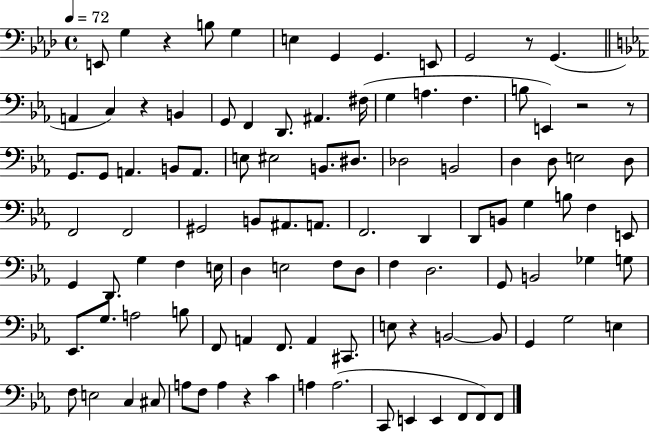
E2/e G3/q R/q B3/e G3/q E3/q G2/q G2/q. E2/e G2/h R/e G2/q. A2/q C3/q R/q B2/q G2/e F2/q D2/e. A#2/q. F#3/s G3/q A3/q. F3/q. B3/e E2/q R/h R/e G2/e. G2/e A2/q. B2/e A2/e. E3/e E#3/h B2/e. D#3/e. Db3/h B2/h D3/q D3/e E3/h D3/e F2/h F2/h G#2/h B2/e A#2/e. A2/e. F2/h. D2/q D2/e B2/e G3/q B3/e F3/q E2/e G2/q D2/e. G3/q F3/q E3/s D3/q E3/h F3/e D3/e F3/q D3/h. G2/e B2/h Gb3/q G3/e Eb2/e. G3/e. A3/h B3/e F2/e A2/q F2/e. A2/q C#2/e. E3/e R/q B2/h B2/e G2/q G3/h E3/q F3/e E3/h C3/q C#3/e A3/e F3/e A3/q R/q C4/q A3/q A3/h. C2/e E2/q E2/q F2/e F2/e F2/e